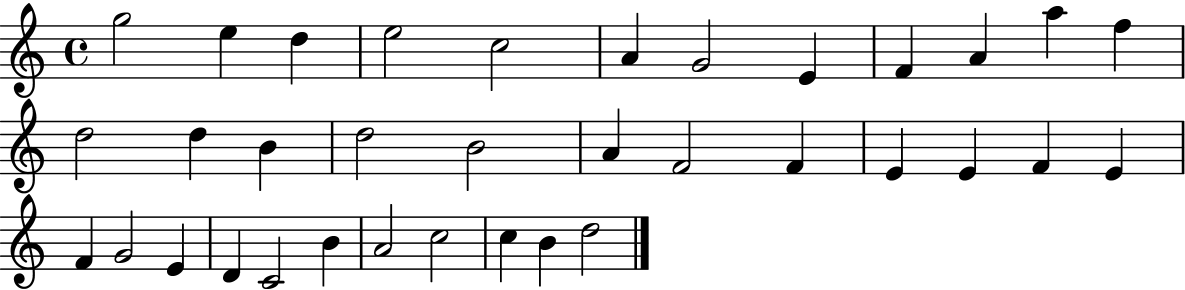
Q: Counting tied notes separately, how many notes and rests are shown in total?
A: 35